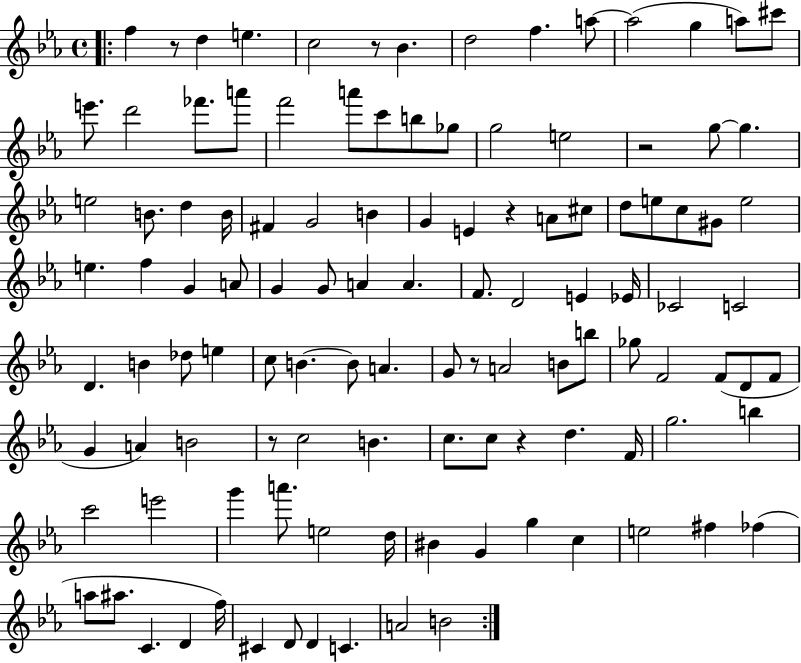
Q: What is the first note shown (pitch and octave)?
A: F5